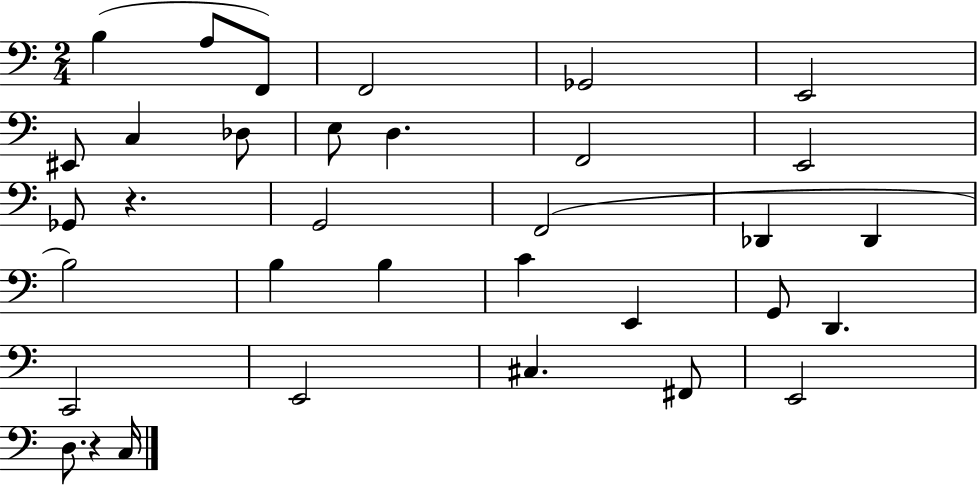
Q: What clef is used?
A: bass